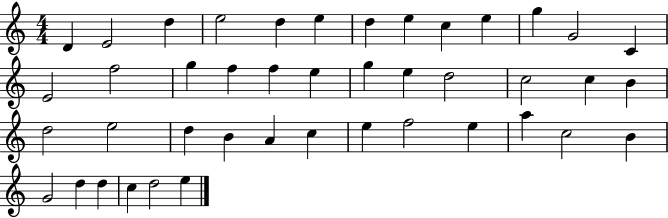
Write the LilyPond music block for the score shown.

{
  \clef treble
  \numericTimeSignature
  \time 4/4
  \key c \major
  d'4 e'2 d''4 | e''2 d''4 e''4 | d''4 e''4 c''4 e''4 | g''4 g'2 c'4 | \break e'2 f''2 | g''4 f''4 f''4 e''4 | g''4 e''4 d''2 | c''2 c''4 b'4 | \break d''2 e''2 | d''4 b'4 a'4 c''4 | e''4 f''2 e''4 | a''4 c''2 b'4 | \break g'2 d''4 d''4 | c''4 d''2 e''4 | \bar "|."
}